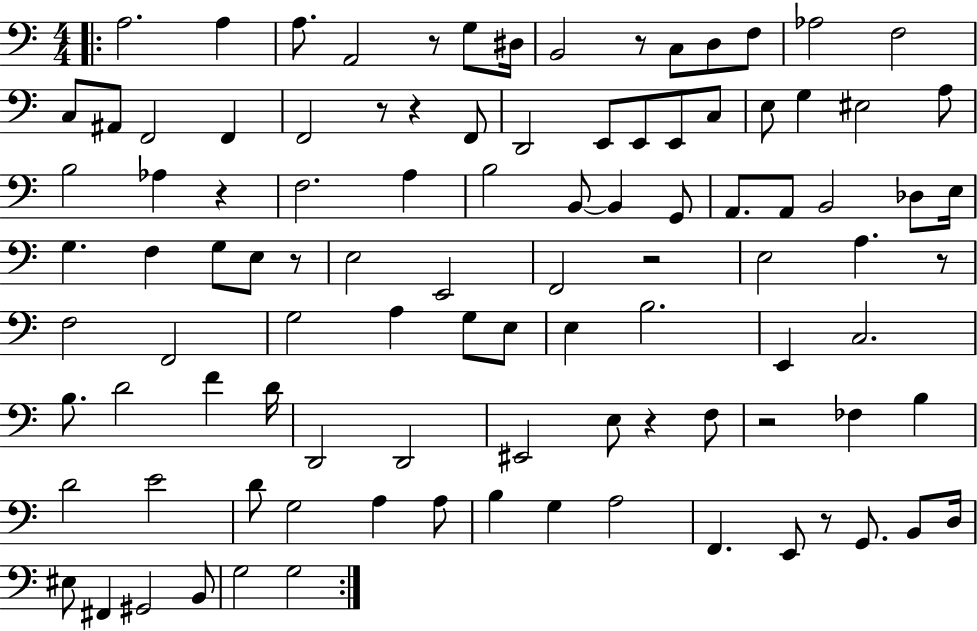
{
  \clef bass
  \numericTimeSignature
  \time 4/4
  \key c \major
  \repeat volta 2 { \bar ".|:" a2. a4 | a8. a,2 r8 g8 dis16 | b,2 r8 c8 d8 f8 | aes2 f2 | \break c8 ais,8 f,2 f,4 | f,2 r8 r4 f,8 | d,2 e,8 e,8 e,8 c8 | e8 g4 eis2 a8 | \break b2 aes4 r4 | f2. a4 | b2 b,8~ b,4 g,8 | a,8. a,8 b,2 des8 e16 | \break g4. f4 g8 e8 r8 | e2 e,2 | f,2 r2 | e2 a4. r8 | \break f2 f,2 | g2 a4 g8 e8 | e4 b2. | e,4 c2. | \break b8. d'2 f'4 d'16 | d,2 d,2 | eis,2 e8 r4 f8 | r2 fes4 b4 | \break d'2 e'2 | d'8 g2 a4 a8 | b4 g4 a2 | f,4. e,8 r8 g,8. b,8 d16 | \break eis8 fis,4 gis,2 b,8 | g2 g2 | }
}